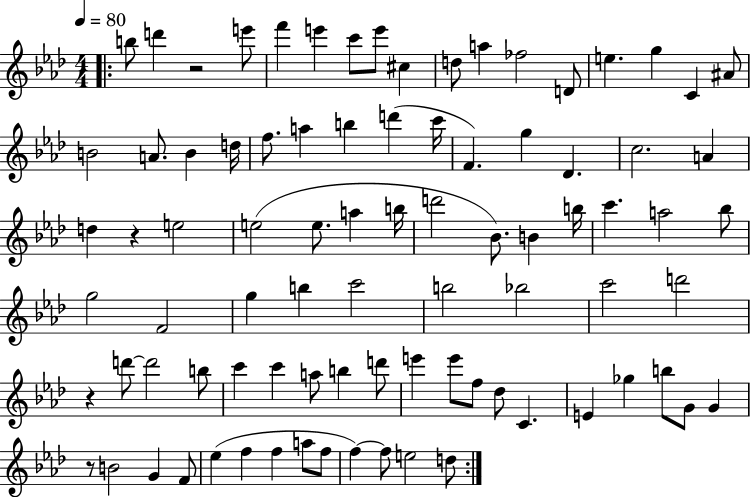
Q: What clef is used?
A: treble